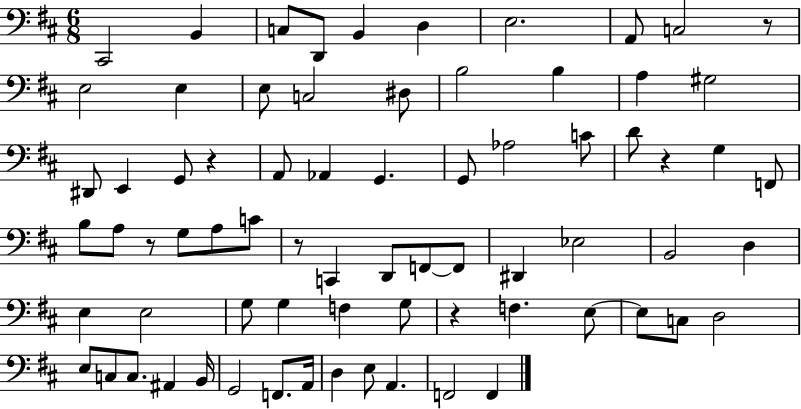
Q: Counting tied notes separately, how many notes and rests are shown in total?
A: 73